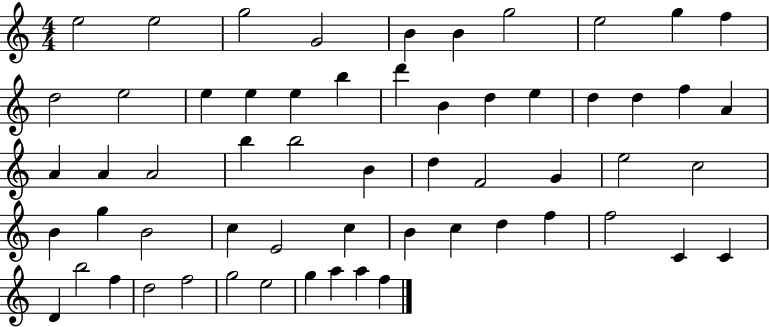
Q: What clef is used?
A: treble